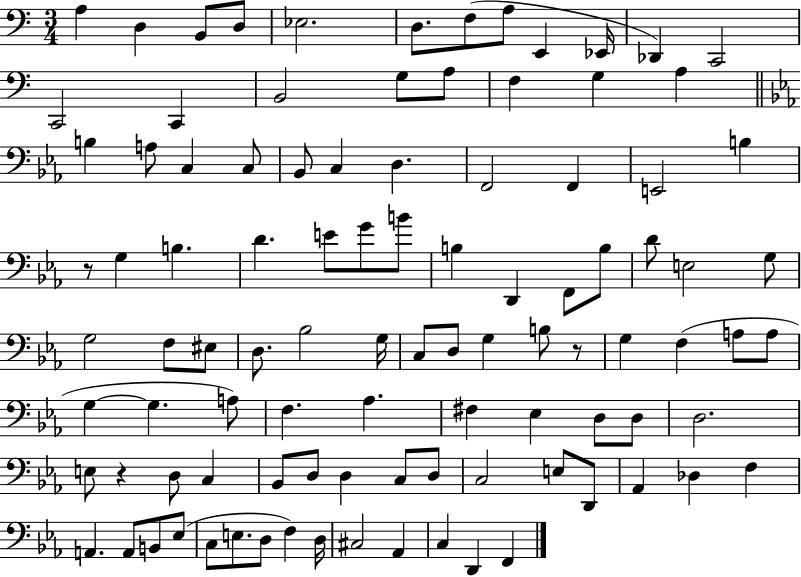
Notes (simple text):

A3/q D3/q B2/e D3/e Eb3/h. D3/e. F3/e A3/e E2/q Eb2/s Db2/q C2/h C2/h C2/q B2/h G3/e A3/e F3/q G3/q A3/q B3/q A3/e C3/q C3/e Bb2/e C3/q D3/q. F2/h F2/q E2/h B3/q R/e G3/q B3/q. D4/q. E4/e G4/e B4/e B3/q D2/q F2/e B3/e D4/e E3/h G3/e G3/h F3/e E#3/e D3/e. Bb3/h G3/s C3/e D3/e G3/q B3/e R/e G3/q F3/q A3/e A3/e G3/q G3/q. A3/e F3/q. Ab3/q. F#3/q Eb3/q D3/e D3/e D3/h. E3/e R/q D3/e C3/q Bb2/e D3/e D3/q C3/e D3/e C3/h E3/e D2/e Ab2/q Db3/q F3/q A2/q. A2/e B2/e Eb3/e C3/e E3/e. D3/e F3/q D3/s C#3/h Ab2/q C3/q D2/q F2/q